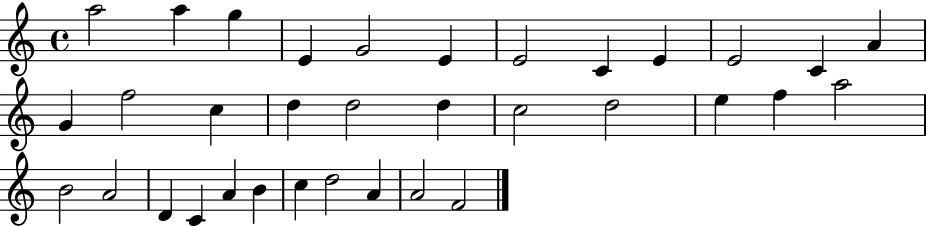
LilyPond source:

{
  \clef treble
  \time 4/4
  \defaultTimeSignature
  \key c \major
  a''2 a''4 g''4 | e'4 g'2 e'4 | e'2 c'4 e'4 | e'2 c'4 a'4 | \break g'4 f''2 c''4 | d''4 d''2 d''4 | c''2 d''2 | e''4 f''4 a''2 | \break b'2 a'2 | d'4 c'4 a'4 b'4 | c''4 d''2 a'4 | a'2 f'2 | \break \bar "|."
}